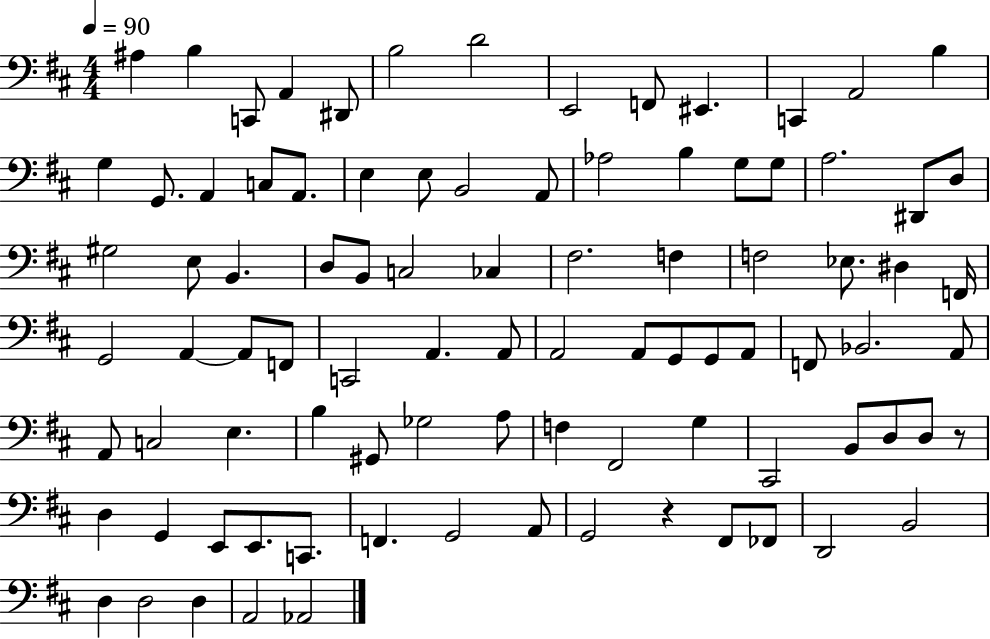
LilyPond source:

{
  \clef bass
  \numericTimeSignature
  \time 4/4
  \key d \major
  \tempo 4 = 90
  ais4 b4 c,8 a,4 dis,8 | b2 d'2 | e,2 f,8 eis,4. | c,4 a,2 b4 | \break g4 g,8. a,4 c8 a,8. | e4 e8 b,2 a,8 | aes2 b4 g8 g8 | a2. dis,8 d8 | \break gis2 e8 b,4. | d8 b,8 c2 ces4 | fis2. f4 | f2 ees8. dis4 f,16 | \break g,2 a,4~ a,8 f,8 | c,2 a,4. a,8 | a,2 a,8 g,8 g,8 a,8 | f,8 bes,2. a,8 | \break a,8 c2 e4. | b4 gis,8 ges2 a8 | f4 fis,2 g4 | cis,2 b,8 d8 d8 r8 | \break d4 g,4 e,8 e,8. c,8. | f,4. g,2 a,8 | g,2 r4 fis,8 fes,8 | d,2 b,2 | \break d4 d2 d4 | a,2 aes,2 | \bar "|."
}